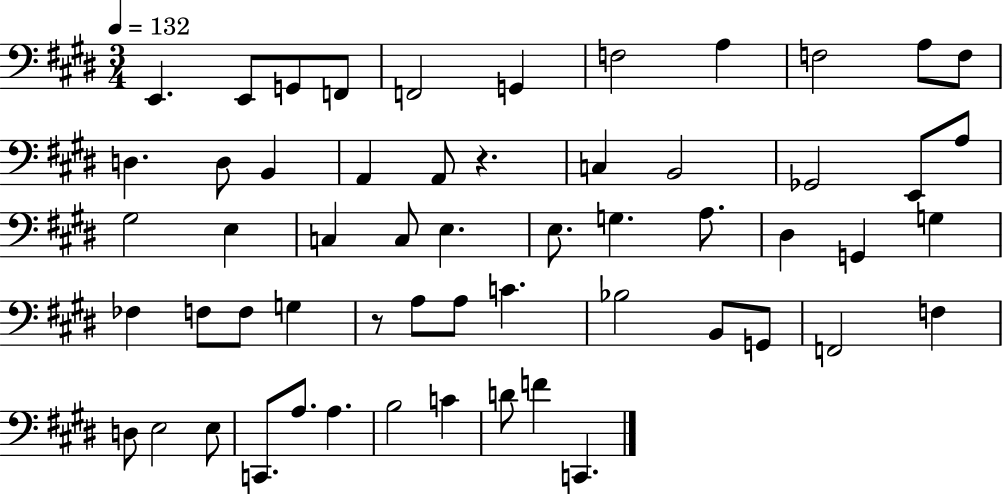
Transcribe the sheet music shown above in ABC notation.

X:1
T:
M:3/4
L:1/8
Q:1/4=132
K:E clef=bass
E,,3 E,, =G,, =F,, | =F,,4 =G,,2 | =F,4 A,2 | =F,4 A, =F, |
=D,3 =D, B,,2 | A,,2 A,, z3 | =C,2 B,,4 | _G,,4 E,, A, |
G,4 E,2 | =C,2 =C, E,3 | E,3/2 =G,3 A,3/2 | D,2 =G,,2 =G,2 |
_F,2 =F, =F, =G,2 | z A, A, =C3 | _B,4 =B,, =G,, | =F,,4 =F,2 |
=D, E,4 E, | =C,,3/2 A,3/2 A,3 | B,4 =C2 | =D =F2 =C,,3 |]